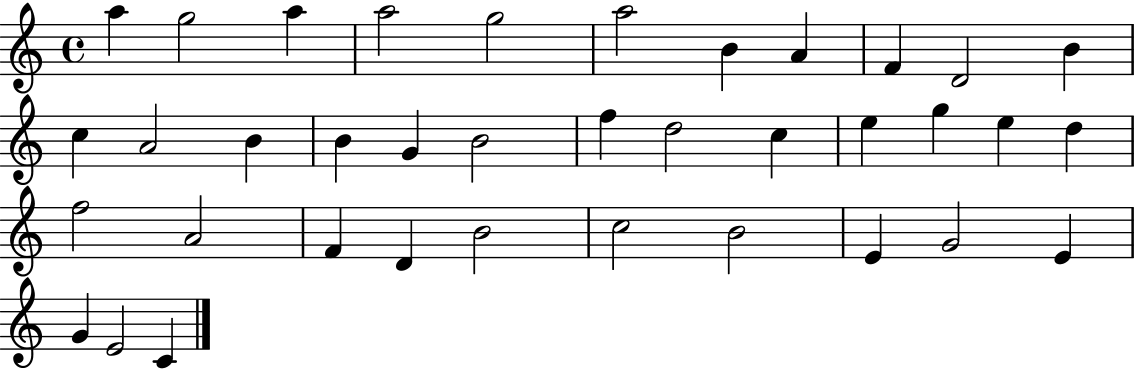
X:1
T:
M:C
L:1/8
K:C
a2 g4 a2 | a4 g4 | a4 B2 A2 | F2 D4 B2 |
c2 A4 B2 | B2 G2 B4 | f2 d4 c2 | e2 g2 e2 d2 |
f4 A4 | F2 D2 B4 | c4 B4 | E2 G4 E2 |
G2 E4 C2 |]